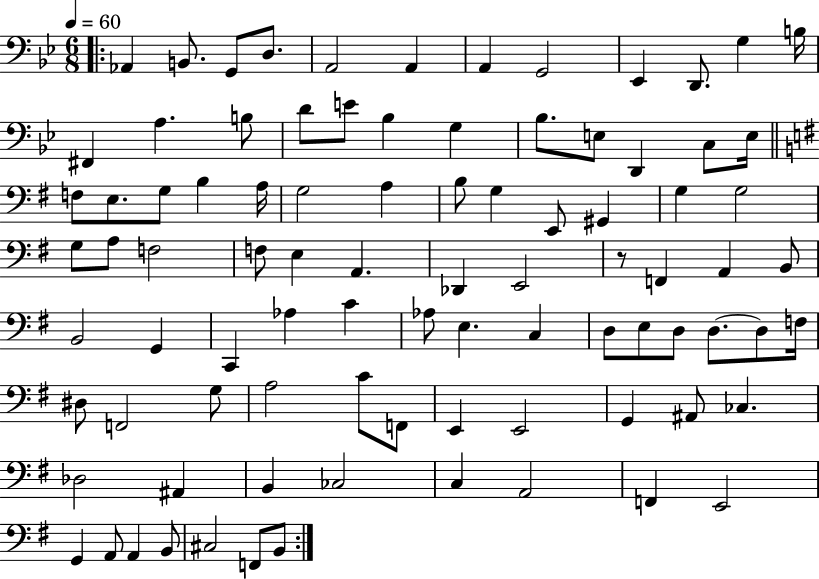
X:1
T:
M:6/8
L:1/8
Q:1/4=60
K:Bb clef=bass
|: _A,,2 =B,,3/2 G,, D,3/2 | A,,4 A,,2 | A,,2 G,,4 | E,,2 D,,3/2 G,2 =B,/2 |
^F,,2 A,3 =B, | D =E B,2 G,2 | B,3/2 =E, D,,2 C, =E,/2 ||
K:G clef=bass
=F, E,3/2 G, B,2 A,/2 | G,4 A,2 | B, G,2 E,, ^G,,2 | G,2 G,4 |
G, A, =F,4 | =F, E,2 A,,3 | _D,,2 E,,4 | z =F,,2 A,,2 B,, |
B,,4 G,,2 | C,,2 _A,2 C2 | _A, E,3 C,2 | D, E, D, D,3/2- D, =F,/2 |
^D, =F,,4 G, | A,4 C =F,, | E,,2 E,,4 | G,,2 ^A,, _C,3 |
_D,4 ^A,,2 | B,,2 _C,4 | C,2 A,,4 | =F,,2 E,,4 |
G,,2 A,, A,,2 B,, | ^C,4 =F,, B,, :|